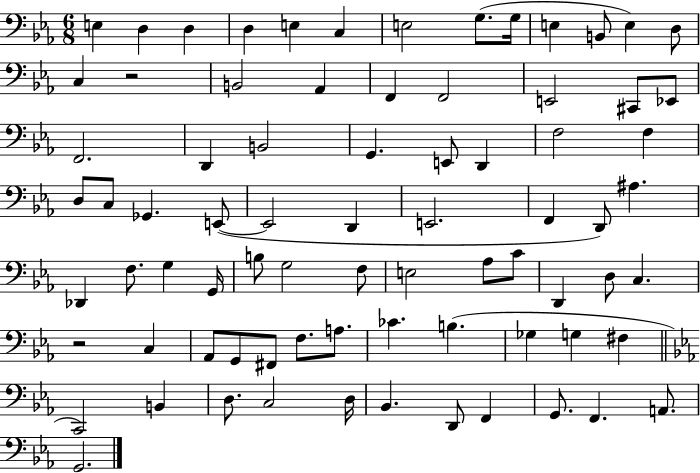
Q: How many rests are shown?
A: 2